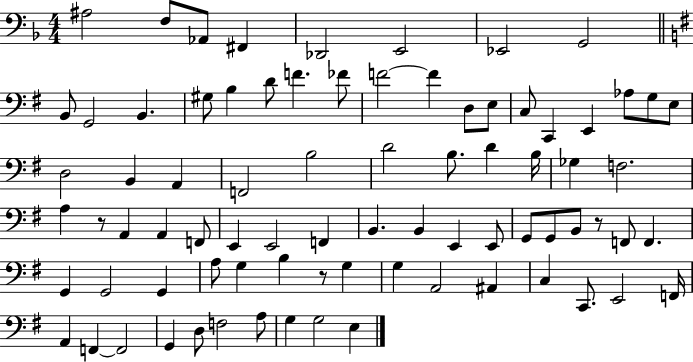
{
  \clef bass
  \numericTimeSignature
  \time 4/4
  \key f \major
  ais2 f8 aes,8 fis,4 | des,2 e,2 | ees,2 g,2 | \bar "||" \break \key g \major b,8 g,2 b,4. | gis8 b4 d'8 f'4. fes'8 | f'2~ f'4 d8 e8 | c8 c,4 e,4 aes8 g8 e8 | \break d2 b,4 a,4 | f,2 b2 | d'2 b8. d'4 b16 | ges4 f2. | \break a4 r8 a,4 a,4 f,8 | e,4 e,2 f,4 | b,4. b,4 e,4 e,8 | g,8 g,8 b,8 r8 f,8 f,4. | \break g,4 g,2 g,4 | a8 g4 b4 r8 g4 | g4 a,2 ais,4 | c4 c,8. e,2 f,16 | \break a,4 f,4~ f,2 | g,4 d8 f2 a8 | g4 g2 e4 | \bar "|."
}